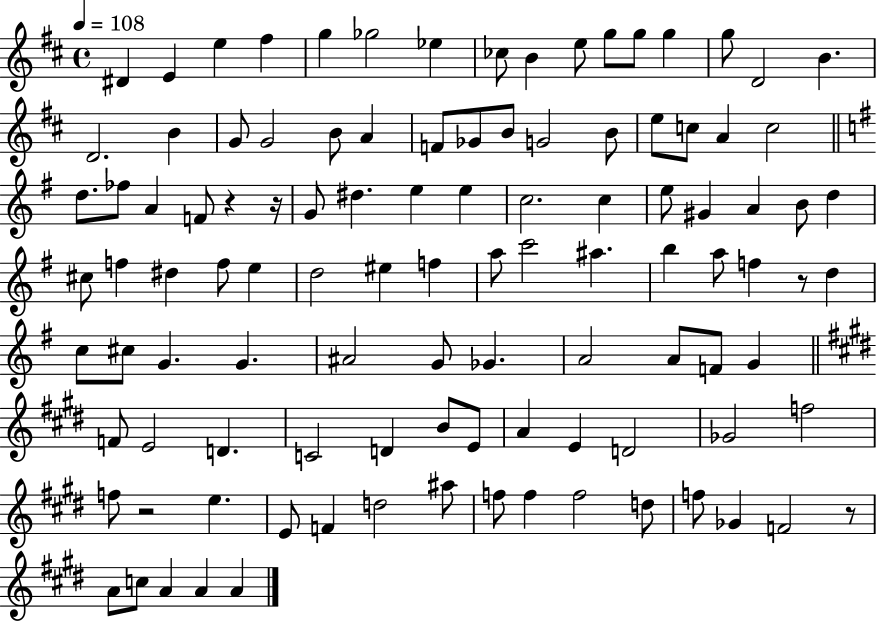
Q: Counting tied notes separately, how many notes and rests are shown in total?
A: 107